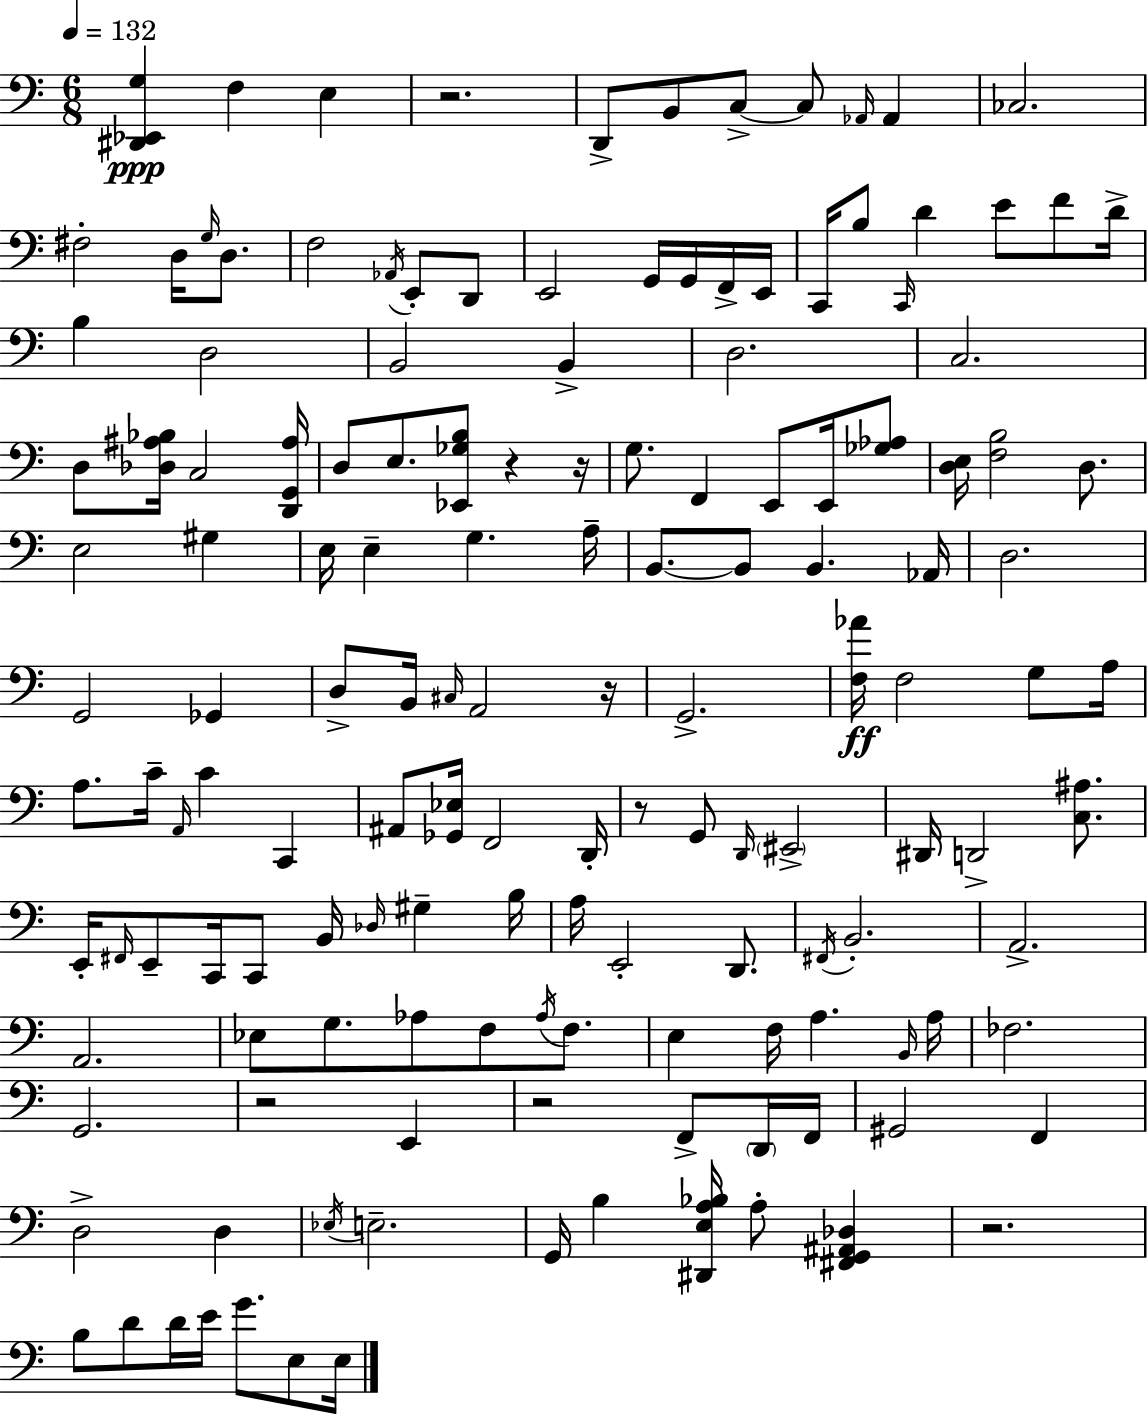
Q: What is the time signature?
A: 6/8